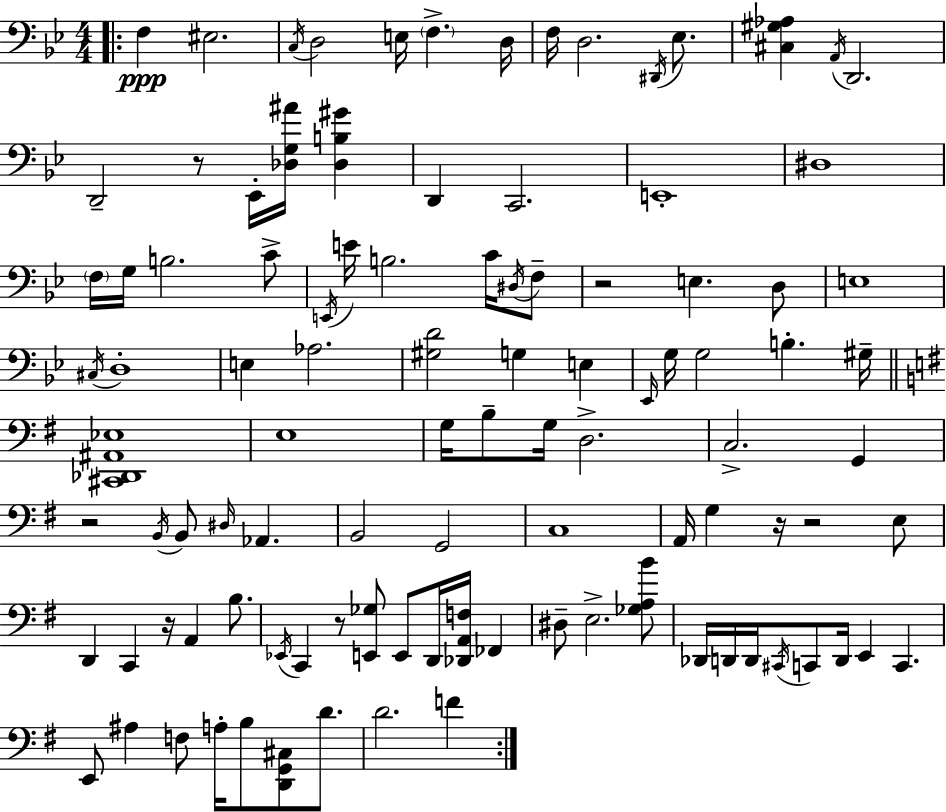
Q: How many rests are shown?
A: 7